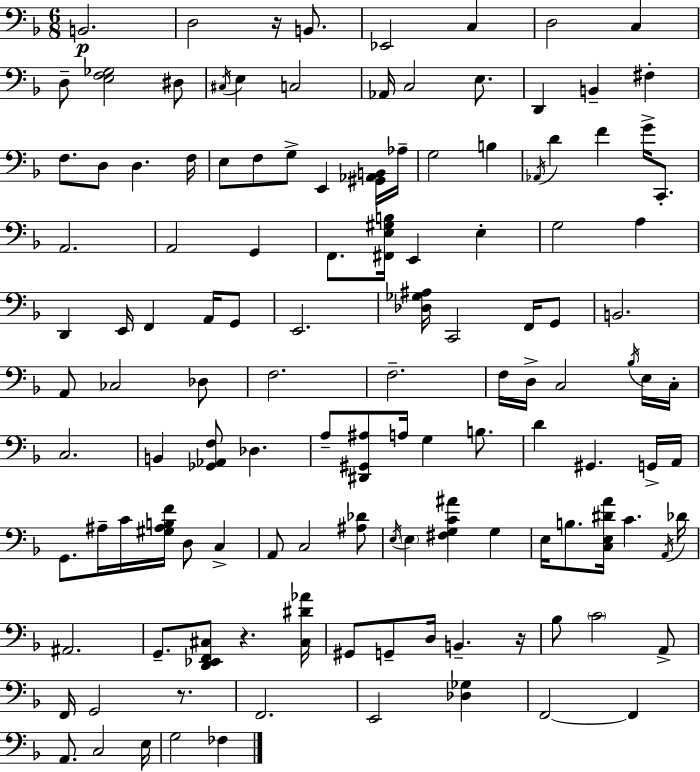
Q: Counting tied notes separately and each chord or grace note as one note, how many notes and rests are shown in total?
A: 126